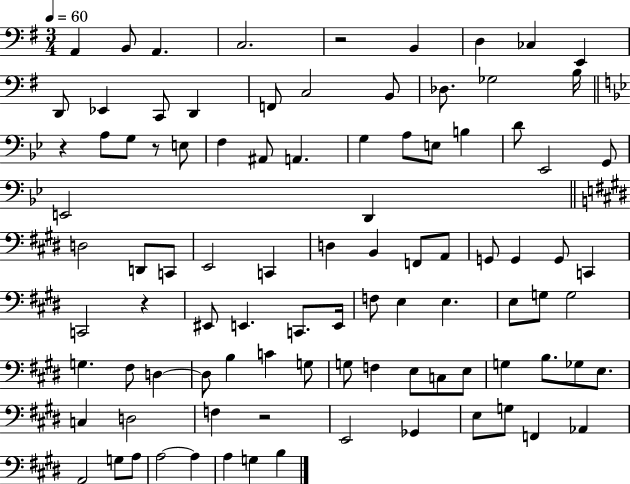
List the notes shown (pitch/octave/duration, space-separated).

A2/q B2/e A2/q. C3/h. R/h B2/q D3/q Cb3/q E2/q D2/e Eb2/q C2/e D2/q F2/e C3/h B2/e Db3/e. Gb3/h B3/s R/q A3/e G3/e R/e E3/e F3/q A#2/e A2/q. G3/q A3/e E3/e B3/q D4/e Eb2/h G2/e E2/h D2/q D3/h D2/e C2/e E2/h C2/q D3/q B2/q F2/e A2/e G2/e G2/q G2/e C2/q C2/h R/q E#2/e E2/q. C2/e. E2/s F3/e E3/q E3/q. E3/e G3/e G3/h G3/q. F#3/e D3/q D3/e B3/q C4/q G3/e G3/e F3/q E3/e C3/e E3/e G3/q B3/e. Gb3/e E3/e. C3/q D3/h F3/q R/h E2/h Gb2/q E3/e G3/e F2/q Ab2/q A2/h G3/e A3/e A3/h A3/q A3/q G3/q B3/q